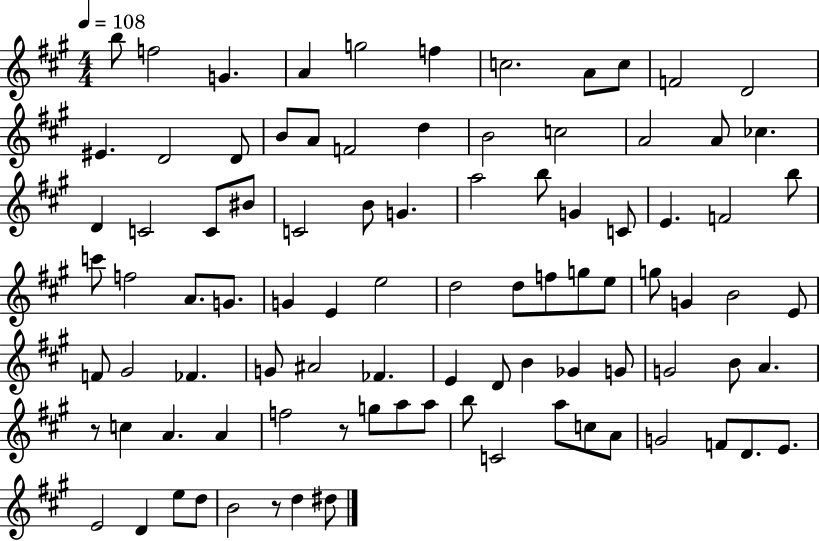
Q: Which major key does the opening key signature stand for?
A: A major